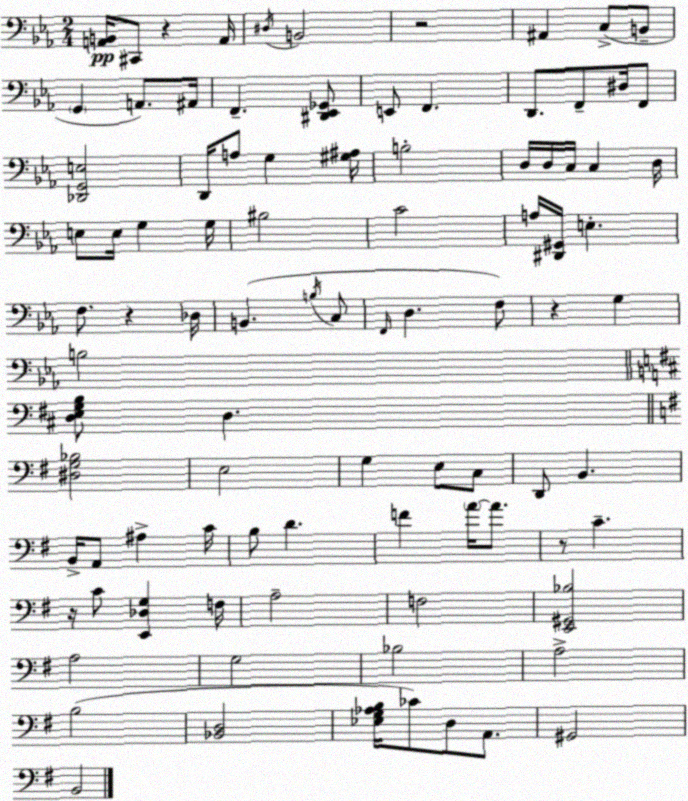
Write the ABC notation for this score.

X:1
T:
M:2/4
L:1/8
K:Eb clef=bass
!pp![=A,,=B,,]/2 ^C,, z2 =A,,/2 | {/^D,/2} =B,,4 | z4 | ^A,,2 (!accent!C, !tenuto!=B,, |
G,,2 =A,,3/2) ^A,,/2 | !tenuto!F,,3 [^D,,E,,_G,,] | =E,, F,,3 | D,,3/2 !tenuto!F,, ^D,/2 F,, |
[_D,,G,,=E,]4 | D,,/2 =A, G,2 [^G,^A,]/2 | .=B,4 | D,/2 D,/2 C,/2 C,2 D,/2 |
=E, =E,/2 G,2 G,/2 | ^B,4 | C4 | =A,/2 [^D,,^G,,]/2 .=E,3 |
F,3/2 z2 _D,/2 | (=B,,3 {/=B,/2} C, | {F,,/2} D,3 F,) | z2 G,2 |
=B,4 ||
K:D clef=bass
[D,E,G,B,] D,3 ||
K:G clef=bass
[^D,G,_B,]4 | E,4 | G,2 E, C, | D,, B,,3 |
!accent!B,,/2 A,, !accent!^A,2 C/2 | B, D3 | =F2 A/2- A3/2 | z !tenuto!C3 |
z/2 C [E,,_D,G,]2 =F,/2 | !tenuto!A,4 | =F,4 | [E,,^G,,_B,]4 |
A,4 | G,4 | _B,4 | !accent!A,4 |
(B,4 | [_B,,D,]4 | [_E,G,_A,B,]/2 _C) D, =A,,3/2 | ^G,,4 |
B,,4 |]